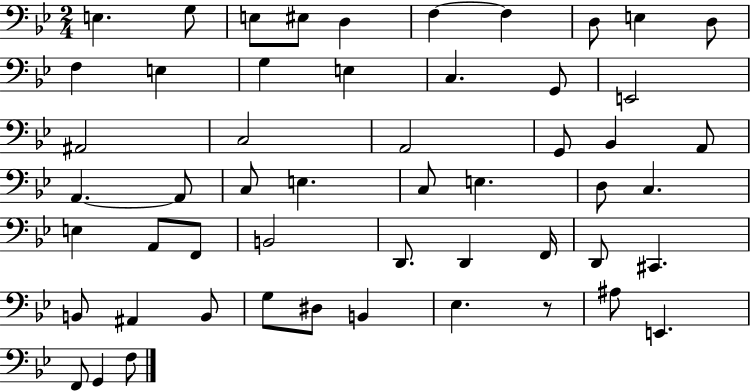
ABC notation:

X:1
T:
M:2/4
L:1/8
K:Bb clef=bass
=E,3 G, | =E, ^E, D,2 | F,2- F,2 | D, =E,2 D, |
F,2 =E,2 | G,2 =E,2 | C,3 G,, | =E,,4 |
^A,,4 | C,4 | A,,4 | G,, B,,2 A,, |
A,,3- A,, | C, =E,3 | C, =E,3 | D, C,3 |
=E,2 A,, F,, | =B,,4 | D,,3/2 D,,2 F,,/2 | D,, ^C,,3 |
=B,, ^A,,2 =B,, | G, ^D, =B,,2 | E,3 z | ^A, =E,,3 |
F,, G,,2 F, |]